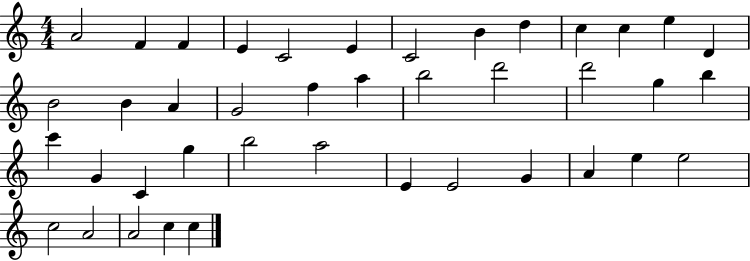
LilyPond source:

{
  \clef treble
  \numericTimeSignature
  \time 4/4
  \key c \major
  a'2 f'4 f'4 | e'4 c'2 e'4 | c'2 b'4 d''4 | c''4 c''4 e''4 d'4 | \break b'2 b'4 a'4 | g'2 f''4 a''4 | b''2 d'''2 | d'''2 g''4 b''4 | \break c'''4 g'4 c'4 g''4 | b''2 a''2 | e'4 e'2 g'4 | a'4 e''4 e''2 | \break c''2 a'2 | a'2 c''4 c''4 | \bar "|."
}